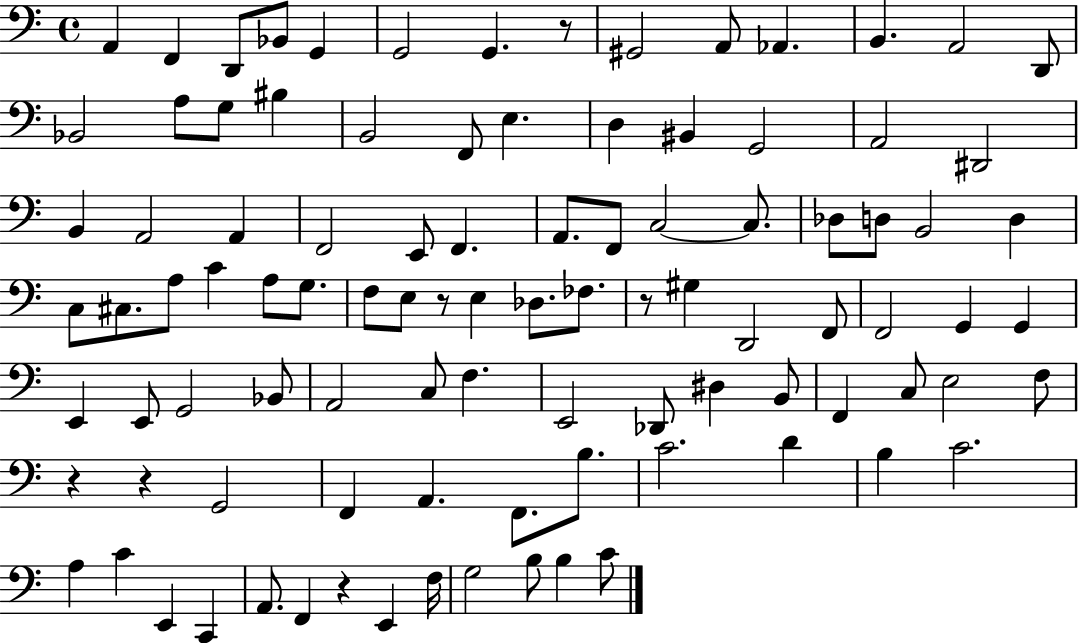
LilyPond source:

{
  \clef bass
  \time 4/4
  \defaultTimeSignature
  \key c \major
  a,4 f,4 d,8 bes,8 g,4 | g,2 g,4. r8 | gis,2 a,8 aes,4. | b,4. a,2 d,8 | \break bes,2 a8 g8 bis4 | b,2 f,8 e4. | d4 bis,4 g,2 | a,2 dis,2 | \break b,4 a,2 a,4 | f,2 e,8 f,4. | a,8. f,8 c2~ c8. | des8 d8 b,2 d4 | \break c8 cis8. a8 c'4 a8 g8. | f8 e8 r8 e4 des8. fes8. | r8 gis4 d,2 f,8 | f,2 g,4 g,4 | \break e,4 e,8 g,2 bes,8 | a,2 c8 f4. | e,2 des,8 dis4 b,8 | f,4 c8 e2 f8 | \break r4 r4 g,2 | f,4 a,4. f,8. b8. | c'2. d'4 | b4 c'2. | \break a4 c'4 e,4 c,4 | a,8. f,4 r4 e,4 f16 | g2 b8 b4 c'8 | \bar "|."
}